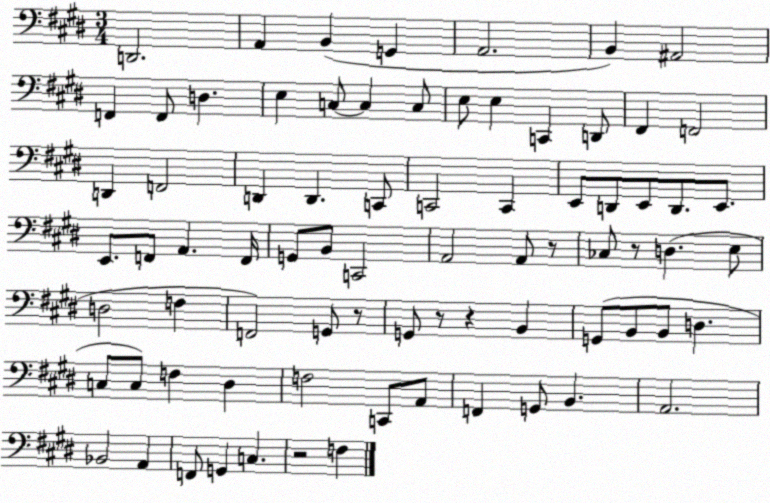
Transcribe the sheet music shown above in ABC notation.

X:1
T:
M:3/4
L:1/8
K:E clef=bass
=D,,6 | A,,2 (B,,2 =G,,2 | A,,6 | B,,2) ^A,,4 |
=F,,2 =F,, =D,3 | E,2 =C,- =C,2 =C, | E, E,2 =C,,2 =D,, | F,,2 =F,,4 |
=D,,2 =F,,4 | =D,,2 =D,,3 =C,, | =C,,4 =C,,2 | E,, =D,, E,, =D,,3/2 E,,3/2 |
E,,3/2 =F,, A,,3 =F,,/2 | =G,, B,, =C,,4 | A,,4 A,, z | _C, z (=D,3 E, |
=D,4 =F,2 | =F,,4) =G,, z | =G,, z z2 B,,2 | (=G,, B,, B,, =D,3 |
=C, =C,) =F,2 D,2 | =F,4 =C,, A,, | =F,,2 =G,, B,,3 | A,,6 |
_B,,4 A,,2 | =F,, =G,,2 =C,3 | z4 =F,2 |]